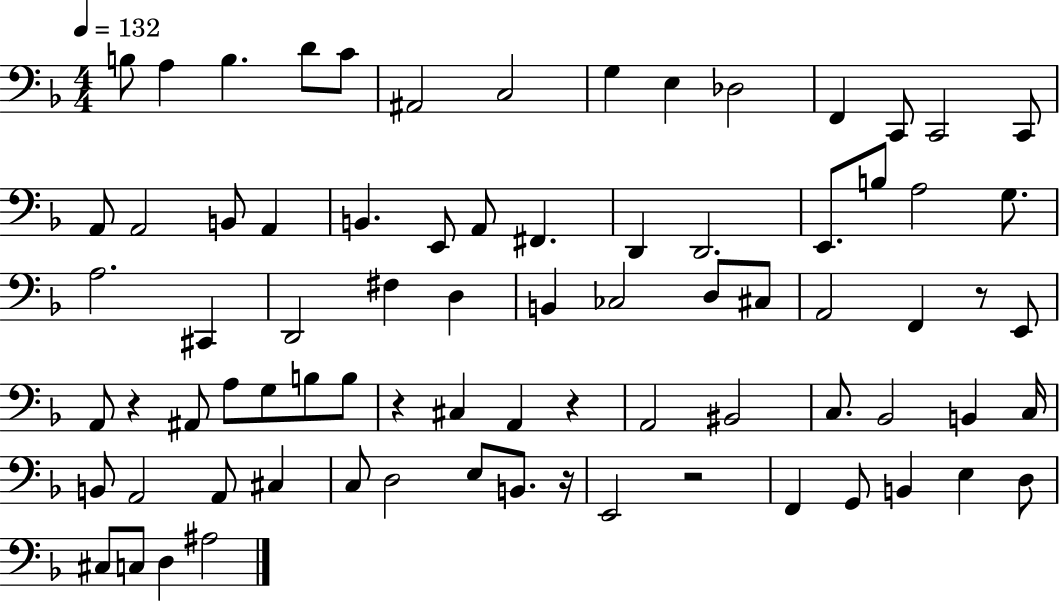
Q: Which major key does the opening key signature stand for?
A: F major